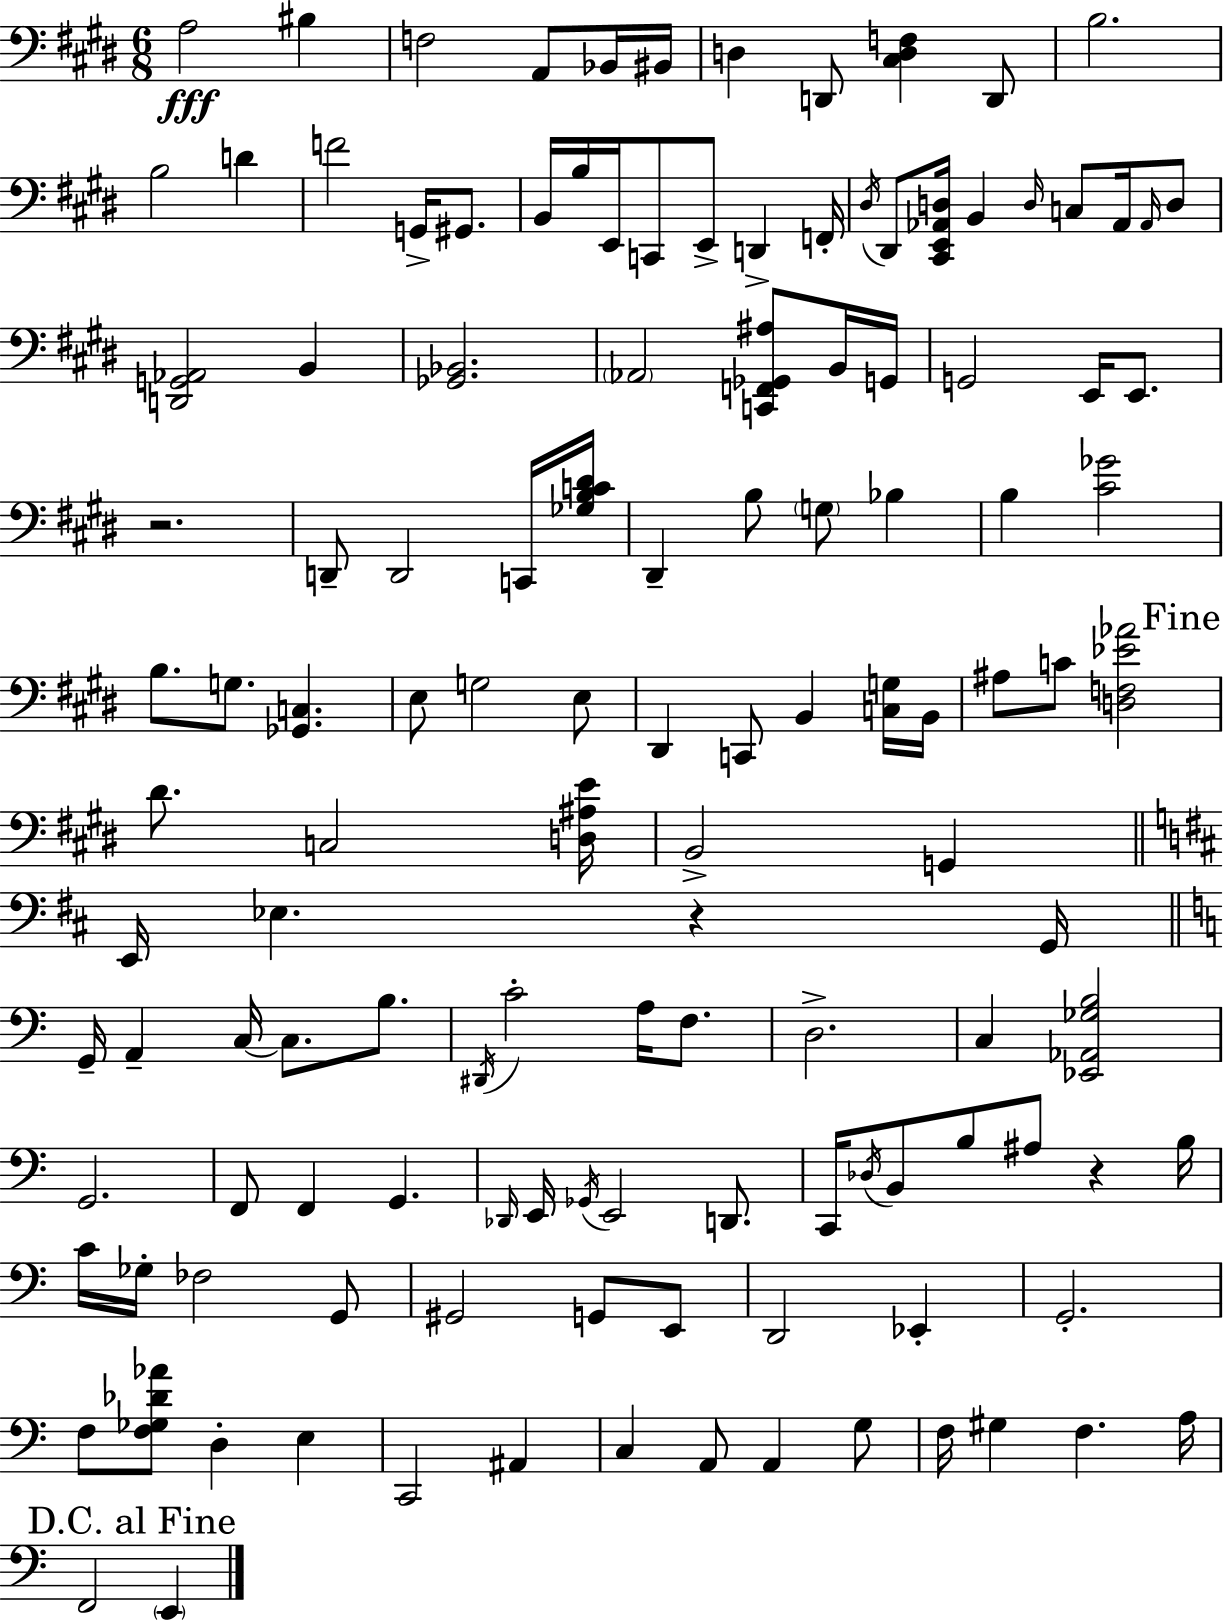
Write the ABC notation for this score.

X:1
T:
M:6/8
L:1/8
K:E clef=bass
!fff!A,4 ^B,2 | =F,4 A,, _B,,/2 ^B,,/2 | =D,2 =D,, [C,=D,=F,]2 =D,, | B,6 |
B,4 =D2 | =F4 !accent!=G,,/2 ^G,,3/2 | B,,/2 B,/2 E,,/2 =C,, !accent!E,, !accent!=D,,2 .=F,,/2 | {/D,/2} D,, [C,,E,,_A,,=D,]/2 B,,2 {=D,/2} =C, _A,,/2 {_A,,/2} =D, |
[=D,,=G,,_A,,]4 B,,2 | [_G,,_B,,]6 | _A,,4 [=C,,=F,,_G,,^A,] B,,/2 =G,,/2 | =G,,4 E,,/2 E,,3/2 |
z6 | !tenuto!=D,, =D,,4 =C,,/2 [_G,B,=C^D]/2 | !tenuto!D,,2 B, =G, _B,2 | B,2 [C_G]4 |
B,3/2 =G,3/2 [_G,,=C,]3 | E, =G,4 E, | D,,2 =C,, B,,2 [=C,=G,]/2 B,,/2 | ^A, =C [=D,=F,_E_A]4 "^Fine"|
D3/2 =C,4 [=D,^A,E]/2 | !accent!B,,4 =G,,2 ||
K:Bm clef=bass
E,,/2 _E,3 z2 G,,/2 ||
K:C clef=bass
!tenuto!G,,/2 !tenuto!A,,2 C,/2- C,3/2 B,3/2 | {/^D,,/2} .C4 A,/2 F,3/2 | !accent!D,6 | C,2 [_E,,_A,,_G,B,]4 |
G,,6 | F,, F,,2 G,,3 | {_D,,/2} E,,/2 {/_G,,/2} E,,4 =D,,3/2 | C,,/2 {/_D,/2} B,, B, ^A, z2 B,/2 |
C/2 ._G,/2 _F,4 =G,, | ^G,,4 =G,, E,, | D,,4 ._E,,2 | .G,,6 |
F, [F,_G,_D_A] .=D,2 E,2 | C,,4 ^A,,2 | C,2 A,, A,,2 G, | F,/2 ^G,2 F,3 A,/2 |
F,,4 E,,2 "^D.C. al Fine"|]